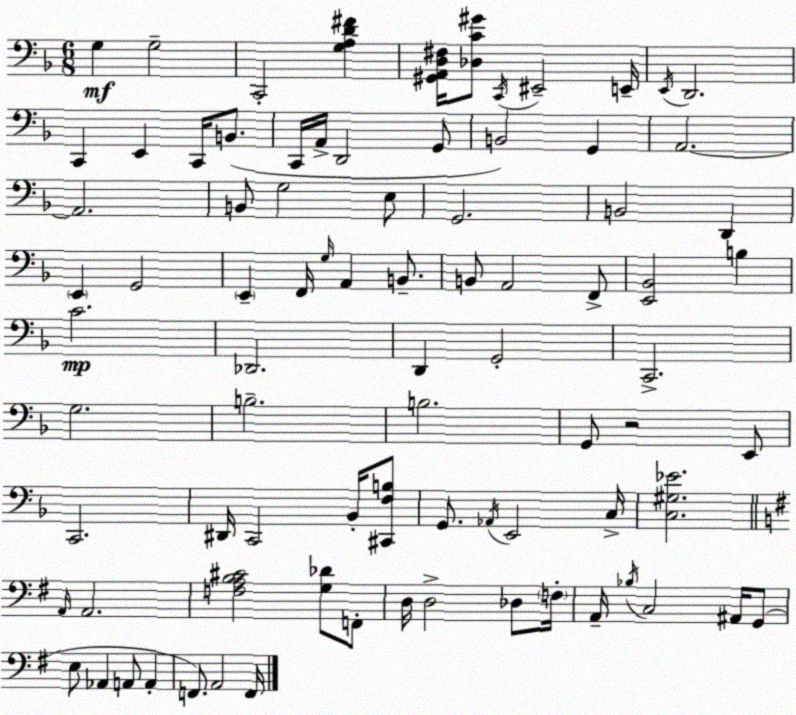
X:1
T:
M:6/8
L:1/8
K:F clef=bass
!mf!G,2 !tenuto!G,4 | .C,,4 [G,A,D^F]2 | [^G,,A,,D,^F,]/2 [_D,C^G] {/C,,/2} !tenuto!^E,,4 !tenuto!=E,,/2 | {/E,,/2} D,,6 |
C,,2 E,,2 C,,/2 (=B,,3/2 | C,,/2 !accent!A,,/2 D,,4 G,, | =B,,4) G,,2 | A,,6- |
A,,6 | =B,, G,4 E, | G,,6 | =B,,4 D,,2 |
E,,2 G,,4 | !tenuto!E,,2 F,,/2 {G,/2} A,,2 !tenuto!=B,,3/2 | =B,, A,,4 !accent!F,, | [E,,B,,]4 =B,2 |
!mp!C6 | _D,,6 | D,,2 .G,,4 | !accent!C,,6 |
G,6 | !tenuto!=B,6 | =B,6 | G,, z4 E,, |
C,,6 | ^D,,/2 C,,4 .B,,/2 [^C,,F,=B,] | G,,3/2 {/_A,,/2} E,,4 !accent!C,/2 | [C,^G,_E]6 ||
K:Em clef=bass
{A,,/2} A,,6 | [=F,A,B,^C]4 [G,_D] .=F,, | D,/2 !accent!D,4 _D, .=F,/2 | !tenuto!A,,/2 {/_B,/2} C,4 ^A,,/2 (G,, |
E, _A,,2 =A,, .=A,,2 | =F,,3/2) A,,4 =F,,/2 |]